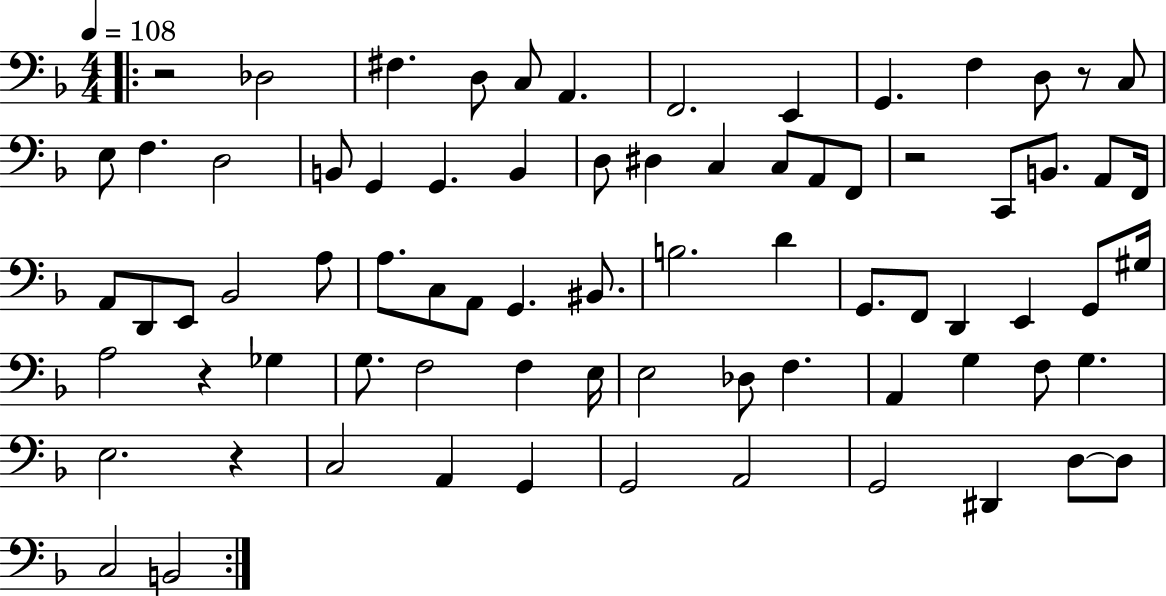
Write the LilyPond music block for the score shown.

{
  \clef bass
  \numericTimeSignature
  \time 4/4
  \key f \major
  \tempo 4 = 108
  \repeat volta 2 { \bar ".|:" r2 des2 | fis4. d8 c8 a,4. | f,2. e,4 | g,4. f4 d8 r8 c8 | \break e8 f4. d2 | b,8 g,4 g,4. b,4 | d8 dis4 c4 c8 a,8 f,8 | r2 c,8 b,8. a,8 f,16 | \break a,8 d,8 e,8 bes,2 a8 | a8. c8 a,8 g,4. bis,8. | b2. d'4 | g,8. f,8 d,4 e,4 g,8 gis16 | \break a2 r4 ges4 | g8. f2 f4 e16 | e2 des8 f4. | a,4 g4 f8 g4. | \break e2. r4 | c2 a,4 g,4 | g,2 a,2 | g,2 dis,4 d8~ d8 | \break c2 b,2 | }
}